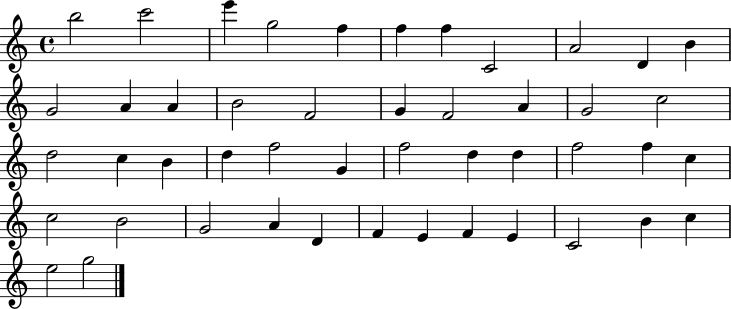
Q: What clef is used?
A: treble